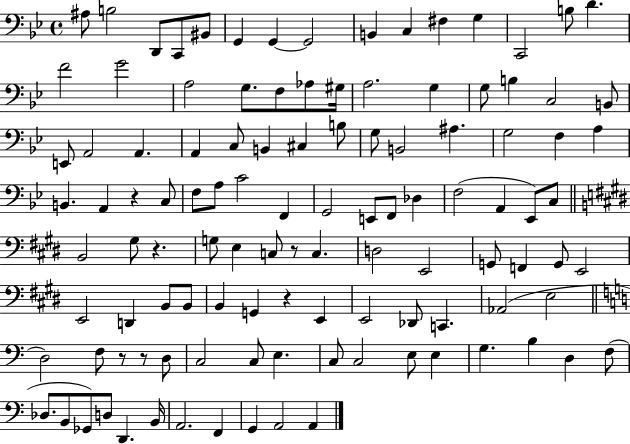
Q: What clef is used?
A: bass